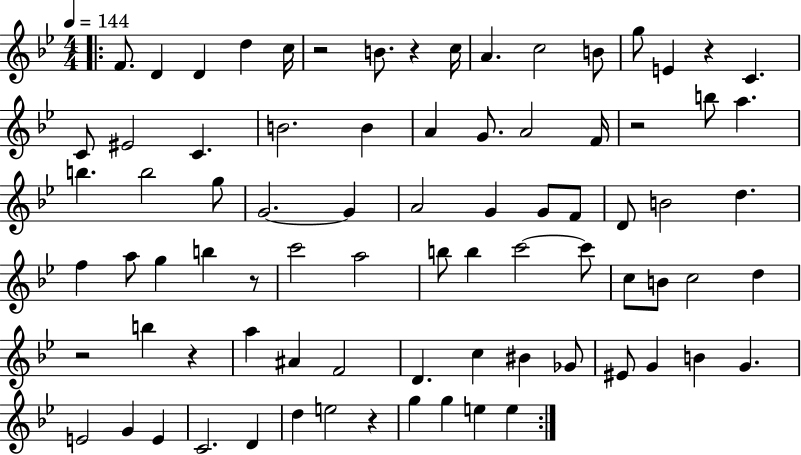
X:1
T:
M:4/4
L:1/8
Q:1/4=144
K:Bb
|: F3/2 D2 D2 d2 c/2 | z4 =B3/2 z2 c/2 | A3 c4 =B | g =E2 z2 C3 |
C ^E4 C3 | =B6 =B2 | A2 G3/2 A4 F/2 | z4 =b a3 |
=b3 =b4 g | G6- G2 | A4 G2 G F | D =B4 d3 |
f2 a g2 =b2 z | c'4 a4 | =b =b2 c'4- c' | c =B c4 d2 |
z4 =b2 z2 | a2 ^A2 F4 | D3 c2 ^B2 _G | ^E G2 =B2 G3 |
=E4 G2 =E2 | C6 D2 | d2 =e4 z2 | g2 g2 =e2 =e2 :|